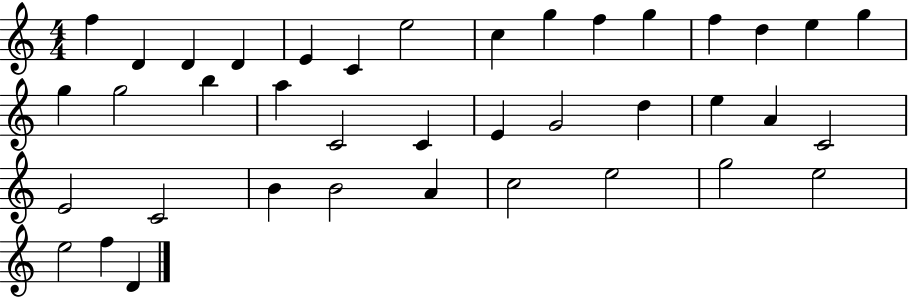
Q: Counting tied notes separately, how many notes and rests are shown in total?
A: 39